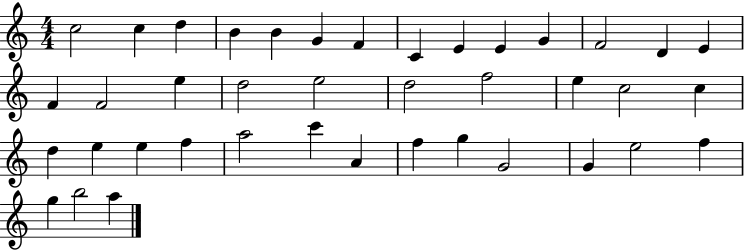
{
  \clef treble
  \numericTimeSignature
  \time 4/4
  \key c \major
  c''2 c''4 d''4 | b'4 b'4 g'4 f'4 | c'4 e'4 e'4 g'4 | f'2 d'4 e'4 | \break f'4 f'2 e''4 | d''2 e''2 | d''2 f''2 | e''4 c''2 c''4 | \break d''4 e''4 e''4 f''4 | a''2 c'''4 a'4 | f''4 g''4 g'2 | g'4 e''2 f''4 | \break g''4 b''2 a''4 | \bar "|."
}